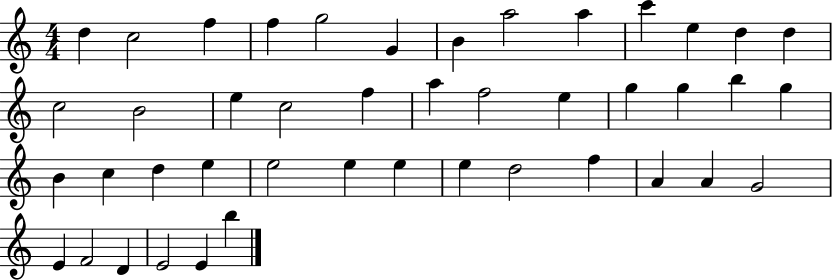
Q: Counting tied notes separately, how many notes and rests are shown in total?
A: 44